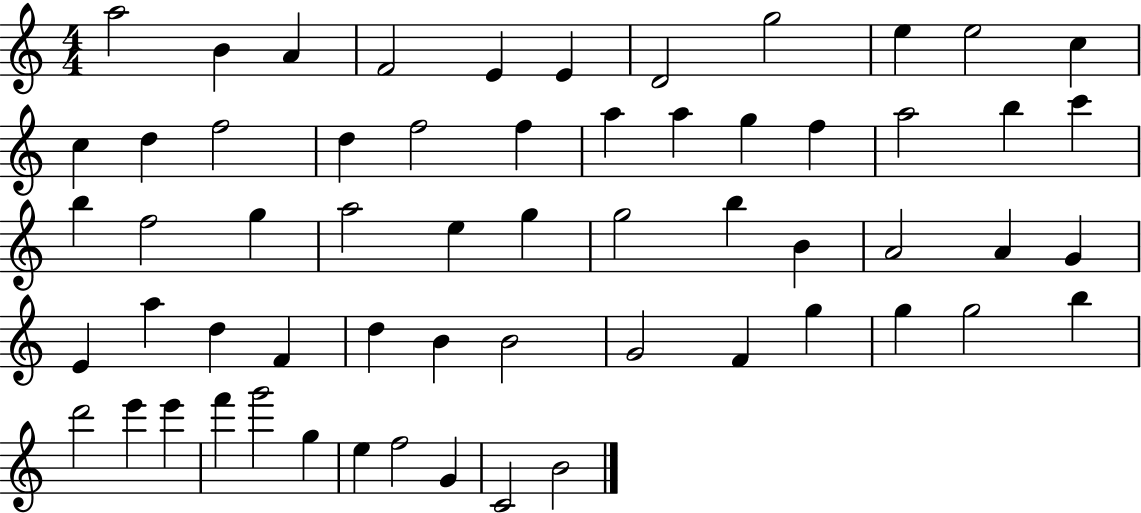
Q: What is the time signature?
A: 4/4